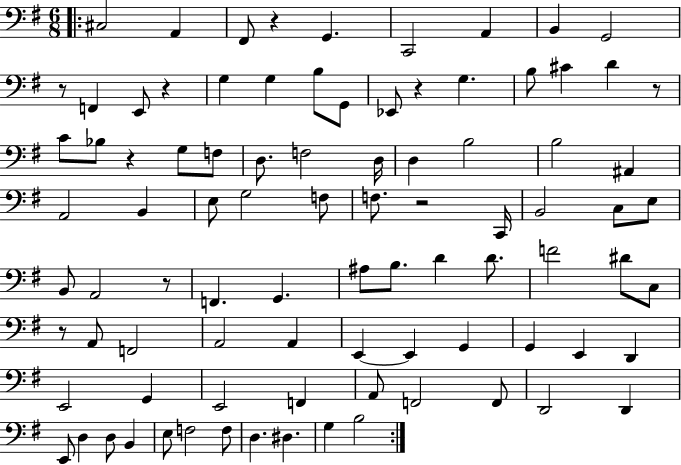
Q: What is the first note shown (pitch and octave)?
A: C#3